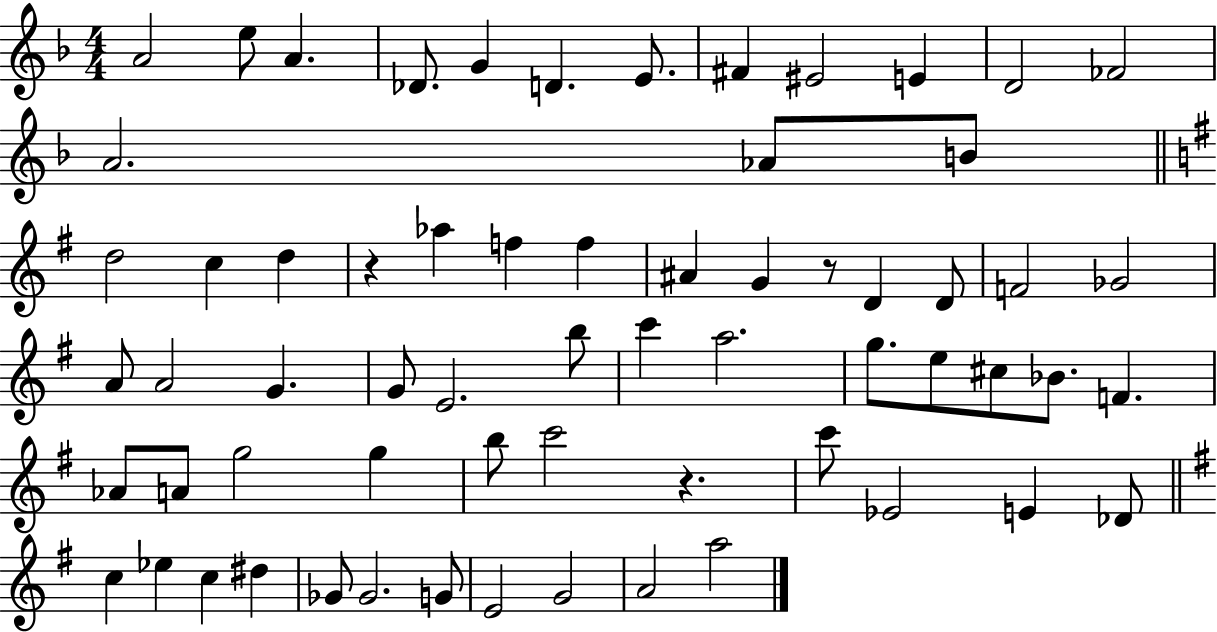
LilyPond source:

{
  \clef treble
  \numericTimeSignature
  \time 4/4
  \key f \major
  a'2 e''8 a'4. | des'8. g'4 d'4. e'8. | fis'4 eis'2 e'4 | d'2 fes'2 | \break a'2. aes'8 b'8 | \bar "||" \break \key e \minor d''2 c''4 d''4 | r4 aes''4 f''4 f''4 | ais'4 g'4 r8 d'4 d'8 | f'2 ges'2 | \break a'8 a'2 g'4. | g'8 e'2. b''8 | c'''4 a''2. | g''8. e''8 cis''8 bes'8. f'4. | \break aes'8 a'8 g''2 g''4 | b''8 c'''2 r4. | c'''8 ees'2 e'4 des'8 | \bar "||" \break \key g \major c''4 ees''4 c''4 dis''4 | ges'8 ges'2. g'8 | e'2 g'2 | a'2 a''2 | \break \bar "|."
}